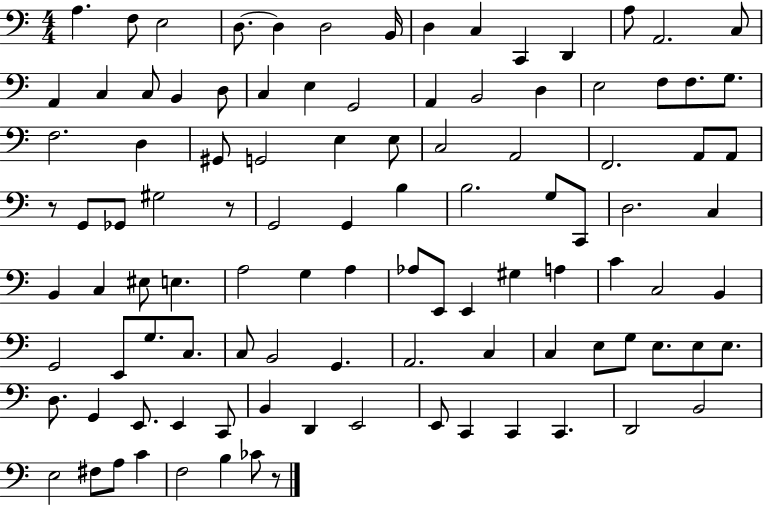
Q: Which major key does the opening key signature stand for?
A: C major